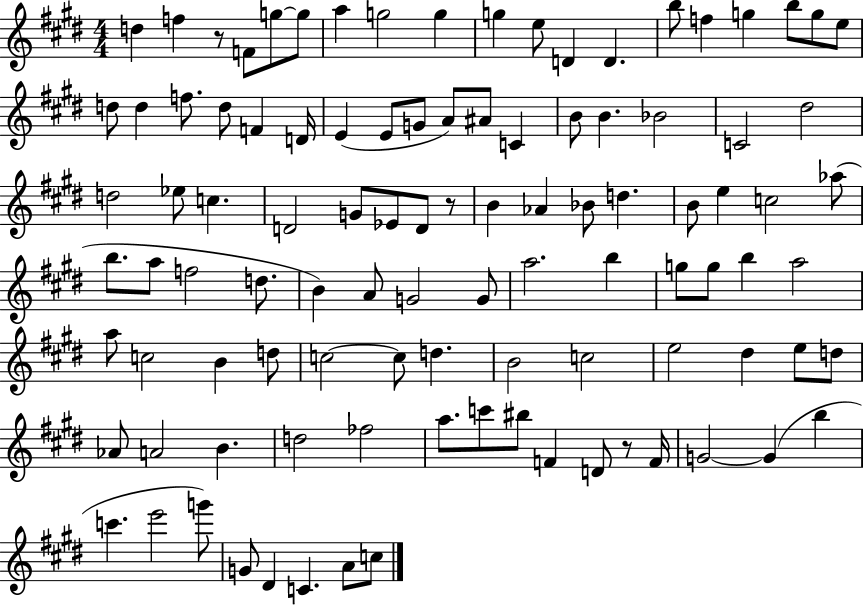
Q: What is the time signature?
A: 4/4